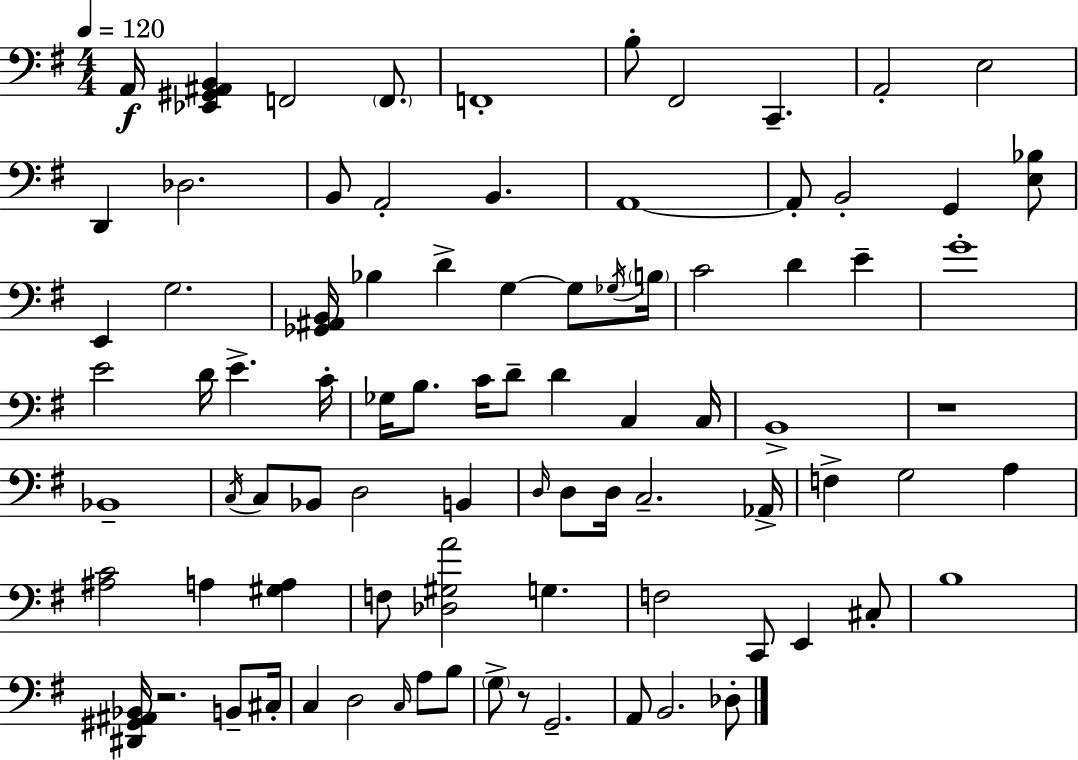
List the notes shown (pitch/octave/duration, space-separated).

A2/s [Eb2,G#2,A#2,B2]/q F2/h F2/e. F2/w B3/e F#2/h C2/q. A2/h E3/h D2/q Db3/h. B2/e A2/h B2/q. A2/w A2/e B2/h G2/q [E3,Bb3]/e E2/q G3/h. [Gb2,A#2,B2]/s Bb3/q D4/q G3/q G3/e {Gb3/s} B3/s C4/h D4/q E4/q G4/w E4/h D4/s E4/q. C4/s Gb3/s B3/e. C4/s D4/e D4/q C3/q C3/s B2/w R/w Bb2/w {C3/s} C3/e Bb2/e D3/h B2/q {D3/s} D3/e D3/s C3/h. Ab2/s F3/q G3/h A3/q [A#3,C4]/h A3/q [G#3,A3]/q F3/e [Db3,G#3,A4]/h G3/q. F3/h C2/e E2/q C#3/e B3/w [D#2,G#2,A#2,Bb2]/s R/h. B2/e C#3/s C3/q D3/h {C3/s} A3/e B3/e G3/e R/e G2/h. A2/e B2/h. Db3/e